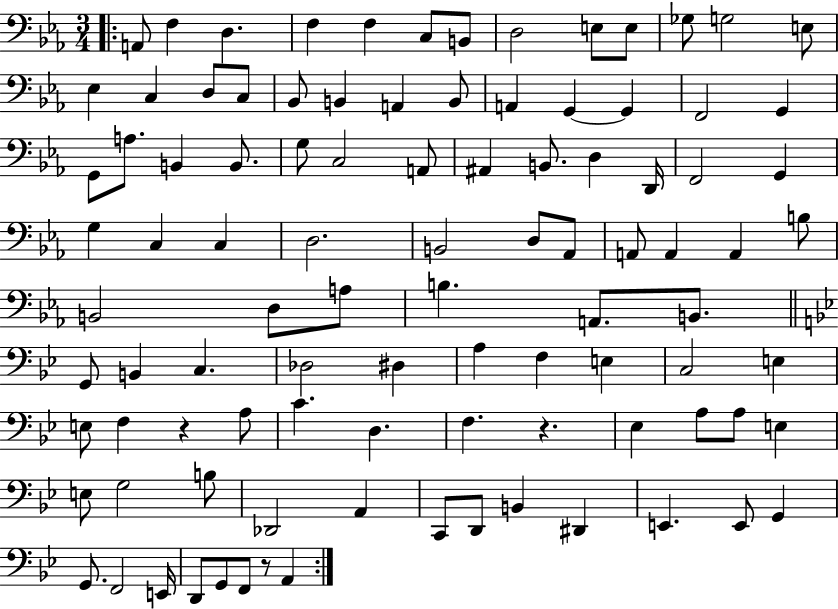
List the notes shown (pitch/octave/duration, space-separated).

A2/e F3/q D3/q. F3/q F3/q C3/e B2/e D3/h E3/e E3/e Gb3/e G3/h E3/e Eb3/q C3/q D3/e C3/e Bb2/e B2/q A2/q B2/e A2/q G2/q G2/q F2/h G2/q G2/e A3/e. B2/q B2/e. G3/e C3/h A2/e A#2/q B2/e. D3/q D2/s F2/h G2/q G3/q C3/q C3/q D3/h. B2/h D3/e Ab2/e A2/e A2/q A2/q B3/e B2/h D3/e A3/e B3/q. A2/e. B2/e. G2/e B2/q C3/q. Db3/h D#3/q A3/q F3/q E3/q C3/h E3/q E3/e F3/q R/q A3/e C4/q. D3/q. F3/q. R/q. Eb3/q A3/e A3/e E3/q E3/e G3/h B3/e Db2/h A2/q C2/e D2/e B2/q D#2/q E2/q. E2/e G2/q G2/e. F2/h E2/s D2/e G2/e F2/e R/e A2/q